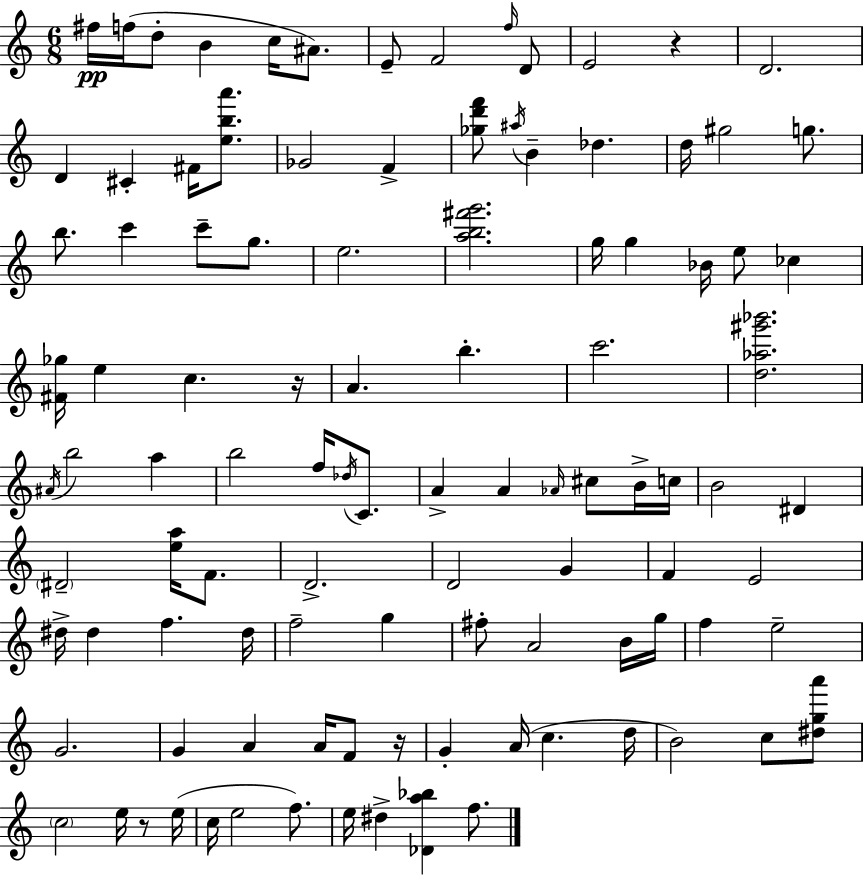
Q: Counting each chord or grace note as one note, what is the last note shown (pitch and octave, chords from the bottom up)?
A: F5